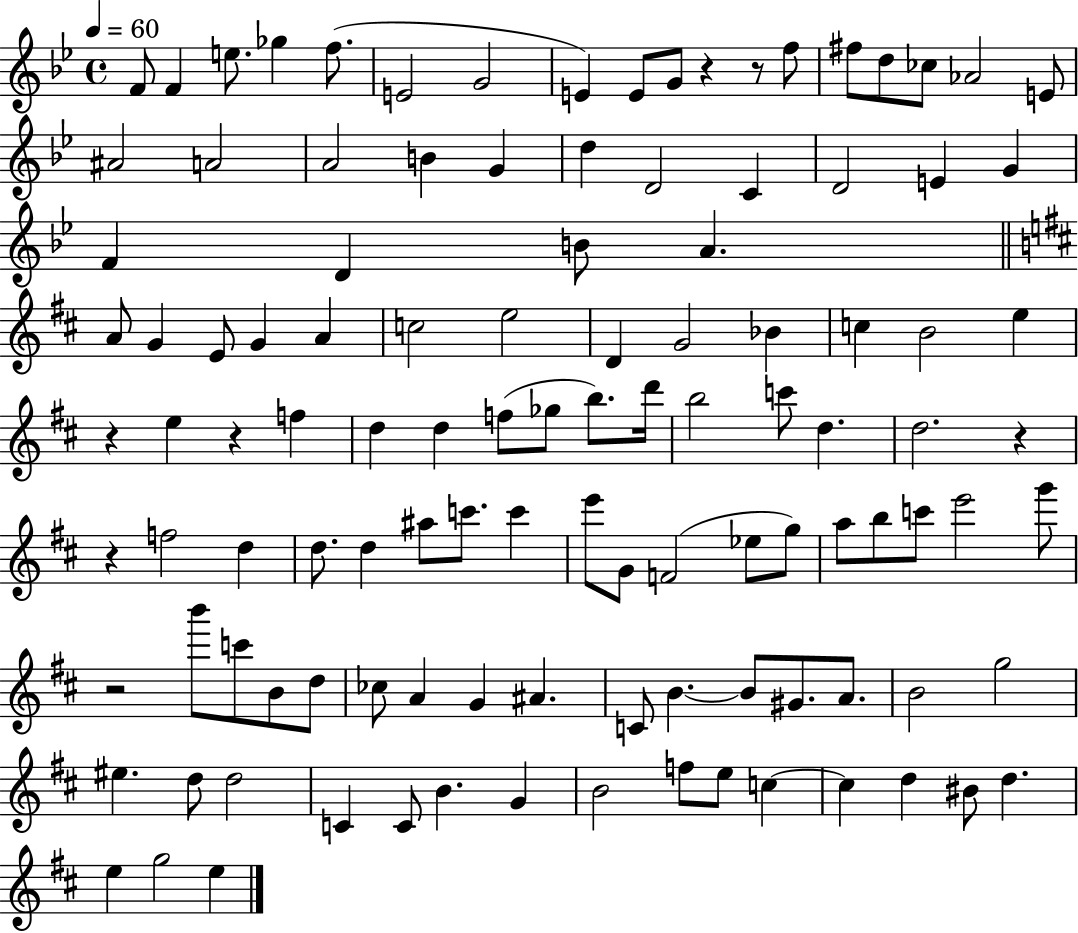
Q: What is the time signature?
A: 4/4